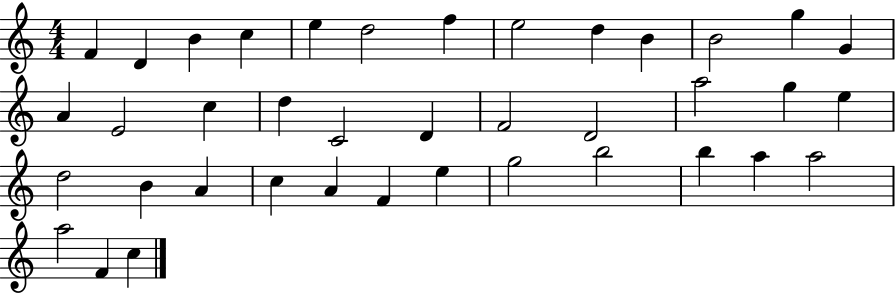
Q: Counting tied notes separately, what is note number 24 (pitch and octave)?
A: E5